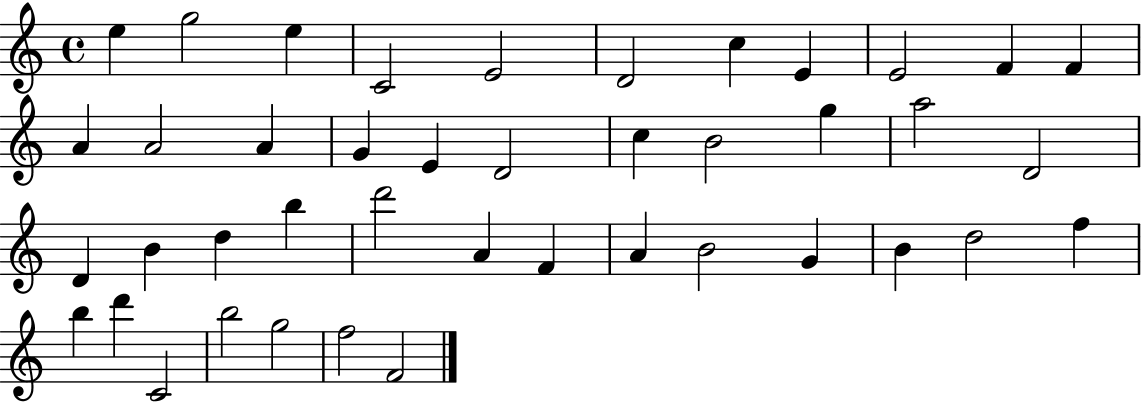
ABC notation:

X:1
T:
M:C
L:1/8
K:C
e2 g4 e2 | C4 E4 | D4 c2 E2 | E4 F2 F2 |
A2 A4 A2 | G2 E2 D4 | c2 B4 g2 | a4 D4 |
D2 B2 d2 b2 | d'4 A2 F2 | A2 B4 G2 | B2 d4 f2 |
b2 d'2 C4 | b4 g4 | f4 F4 |]